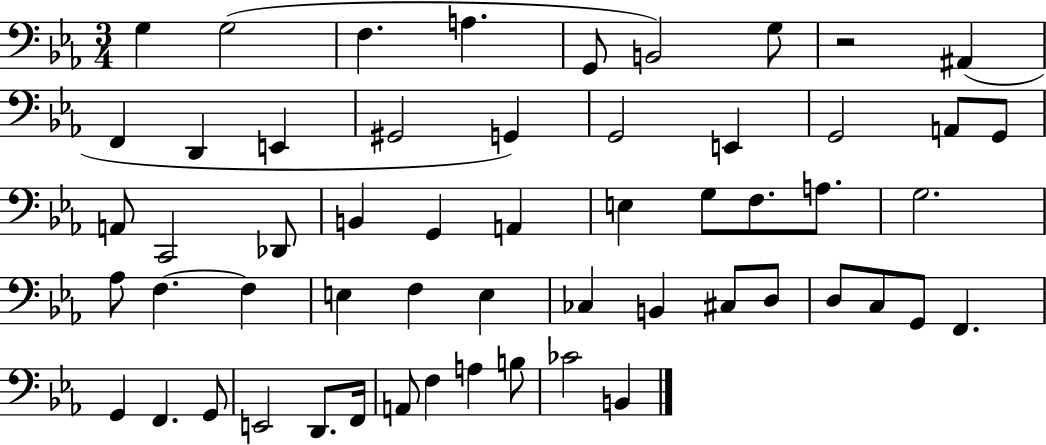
X:1
T:
M:3/4
L:1/8
K:Eb clef=bass
G,2 (G,4 | F,3 =A,3 | G,, =B,,4) G, | z4 (^A,,2 |
F,,2 D,,2 =E,,2 | ^G,,4 =G,,2) | G,,4 =E,,2 | G,,4 =A,, G,, |
=A,, C,,4 _D,, | =B,,2 G,,2 =A,,2 | =E,2 G, F,3/2 =A,3/2 | G,6 |
A, F,3- F,2 | =E,2 F,2 =E,2 | _C,2 =B,,2 ^C, D, | D, C, G,, F,,3 |
G,,2 F,,3 G,, | =E,,4 D,,3/2 F,,/2 | =A,, F,2 =A,2 =B, | _C4 =B,,2 |]